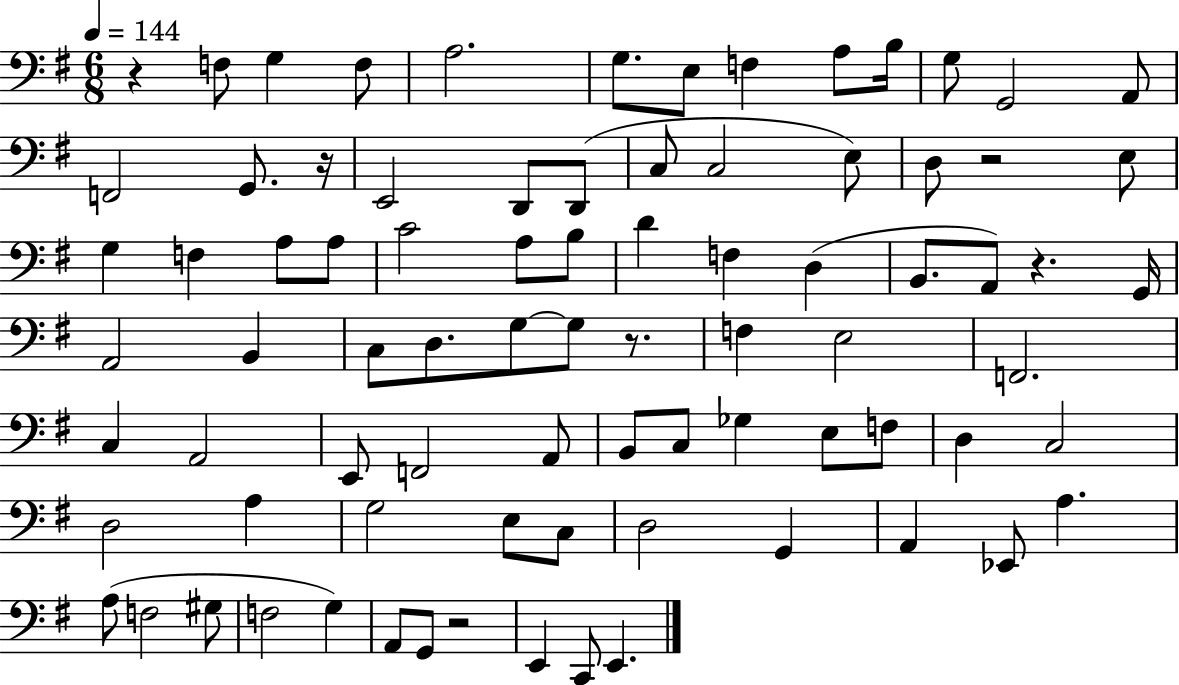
{
  \clef bass
  \numericTimeSignature
  \time 6/8
  \key g \major
  \tempo 4 = 144
  r4 f8 g4 f8 | a2. | g8. e8 f4 a8 b16 | g8 g,2 a,8 | \break f,2 g,8. r16 | e,2 d,8 d,8( | c8 c2 e8) | d8 r2 e8 | \break g4 f4 a8 a8 | c'2 a8 b8 | d'4 f4 d4( | b,8. a,8) r4. g,16 | \break a,2 b,4 | c8 d8. g8~ g8 r8. | f4 e2 | f,2. | \break c4 a,2 | e,8 f,2 a,8 | b,8 c8 ges4 e8 f8 | d4 c2 | \break d2 a4 | g2 e8 c8 | d2 g,4 | a,4 ees,8 a4. | \break a8( f2 gis8 | f2 g4) | a,8 g,8 r2 | e,4 c,8 e,4. | \break \bar "|."
}